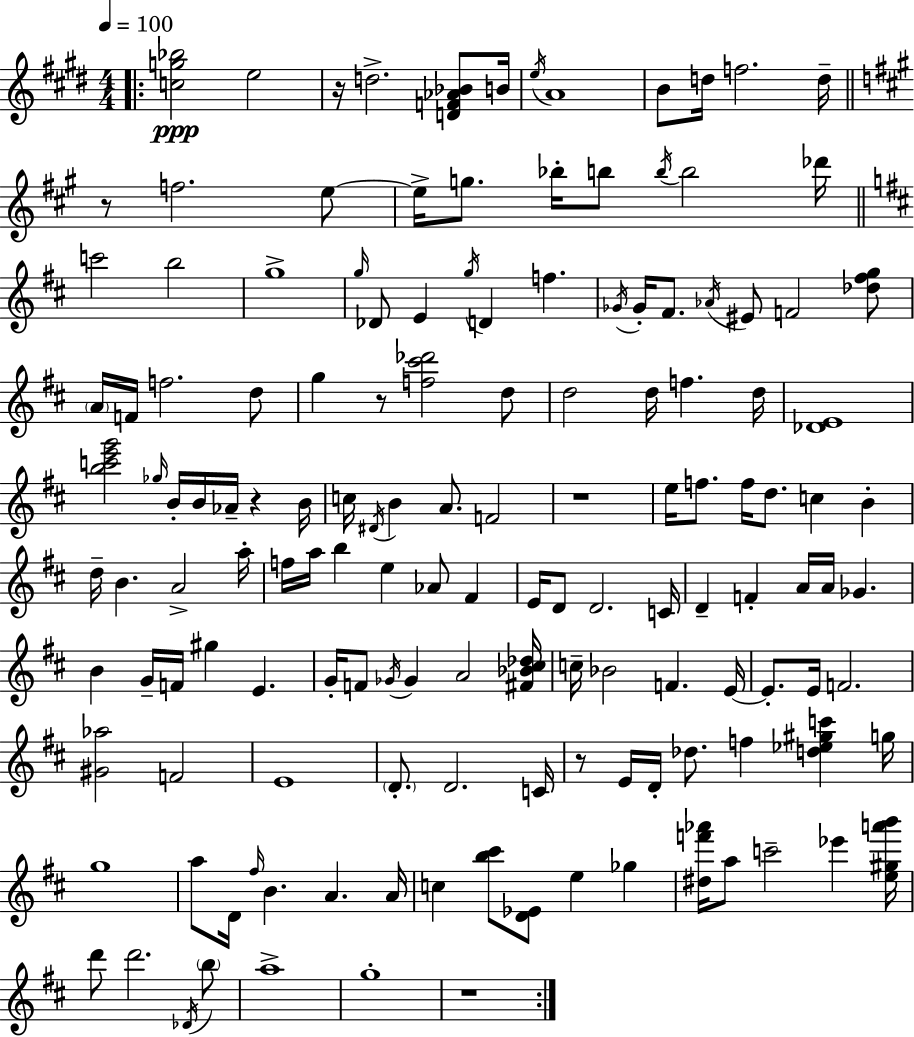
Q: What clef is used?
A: treble